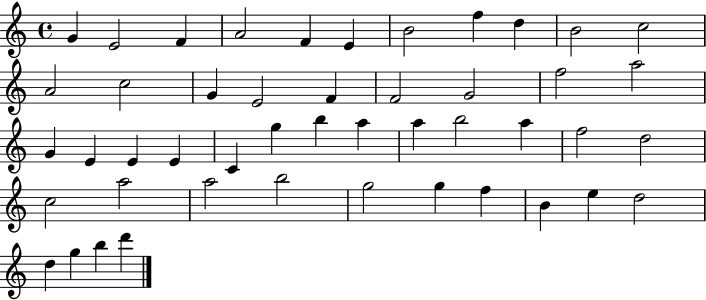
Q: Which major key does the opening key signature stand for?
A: C major